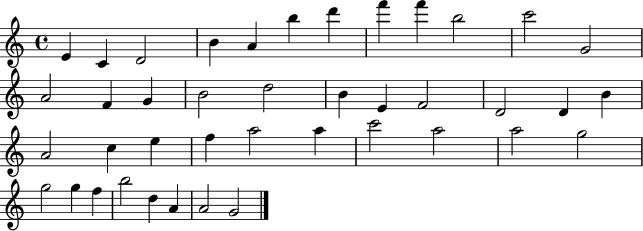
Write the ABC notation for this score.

X:1
T:
M:C
L:1/8
K:C
E2 C2 D4 | B2 A2 b2 d'2 | f'2 f'2 b4 | c'4 G4 |
A4 F2 G2 | B4 d4 | B2 E2 F4 | D4 D2 B2 |
A4 c2 e2 | f2 a4 a2 | c'4 a4 | a4 g4 |
g4 g2 f2 | b4 d2 A2 | A4 G4 |]